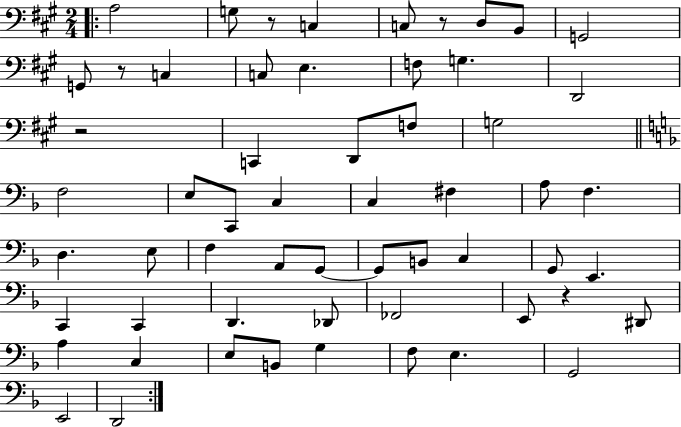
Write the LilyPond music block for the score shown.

{
  \clef bass
  \numericTimeSignature
  \time 2/4
  \key a \major
  \repeat volta 2 { \bar ".|:" a2 | g8 r8 c4 | c8 r8 d8 b,8 | g,2 | \break g,8 r8 c4 | c8 e4. | f8 g4. | d,2 | \break r2 | c,4 d,8 f8 | g2 | \bar "||" \break \key d \minor f2 | e8 c,8 c4 | c4 fis4 | a8 f4. | \break d4. e8 | f4 a,8 g,8~ | g,8 b,8 c4 | g,8 e,4. | \break c,4 c,4 | d,4. des,8 | fes,2 | e,8 r4 dis,8 | \break a4 c4 | e8 b,8 g4 | f8 e4. | g,2 | \break e,2 | d,2 | }
}